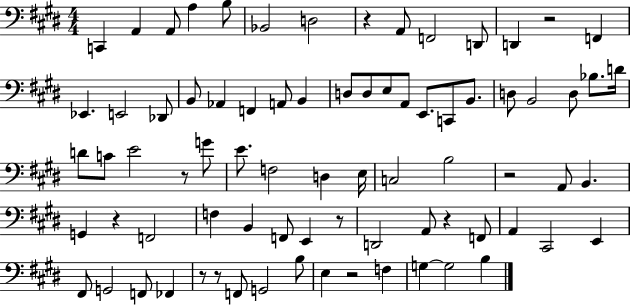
{
  \clef bass
  \numericTimeSignature
  \time 4/4
  \key e \major
  c,4 a,4 a,8 a4 b8 | bes,2 d2 | r4 a,8 f,2 d,8 | d,4 r2 f,4 | \break ees,4. e,2 des,8 | b,8 aes,4 f,4 a,8 b,4 | d8 d8 e8 a,8 e,8. c,8 b,8. | d8 b,2 d8 bes8. d'16 | \break d'8 c'8 e'2 r8 g'8 | e'8. f2 d4 e16 | c2 b2 | r2 a,8 b,4. | \break g,4 r4 f,2 | f4 b,4 f,8 e,4 r8 | d,2 a,8 r4 f,8 | a,4 cis,2 e,4 | \break fis,8 g,2 f,8 fes,4 | r8 r8 f,8 g,2 b8 | e4 r2 f4 | g4~ g2 b4 | \break \bar "|."
}